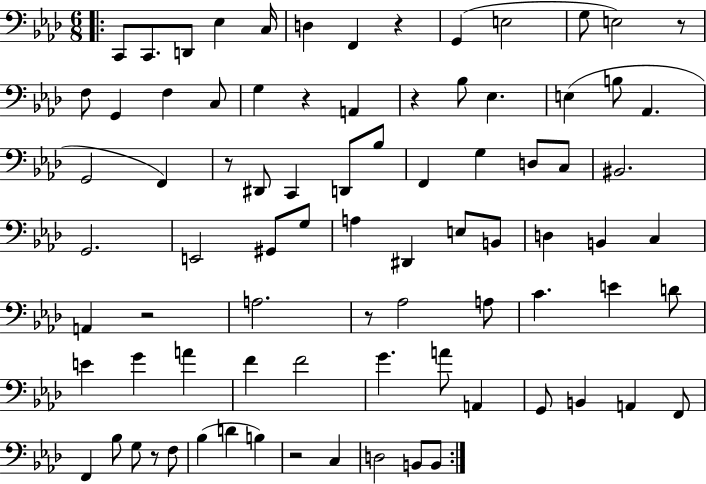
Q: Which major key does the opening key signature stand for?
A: Ab major